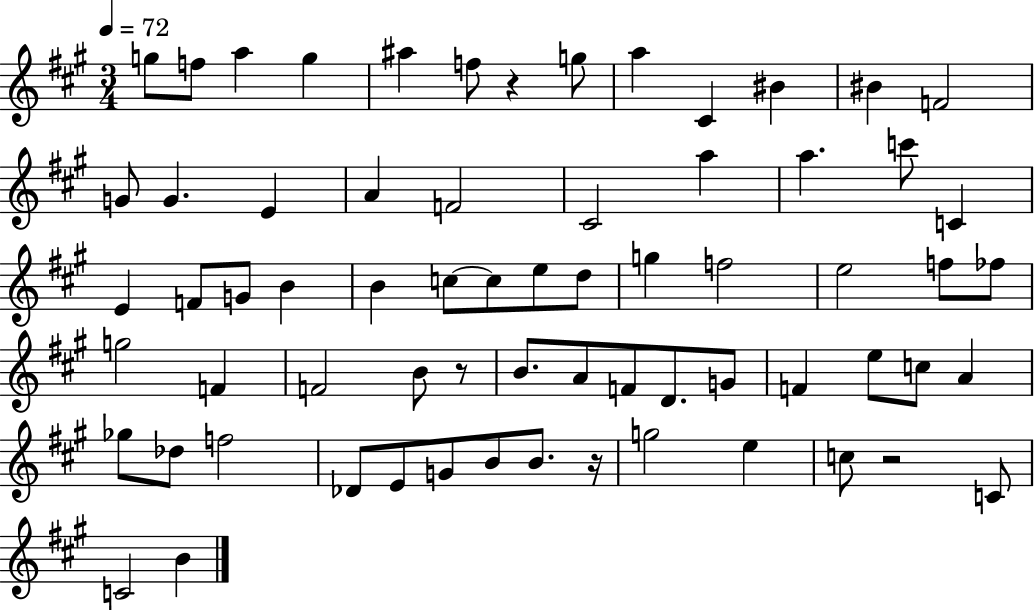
G5/e F5/e A5/q G5/q A#5/q F5/e R/q G5/e A5/q C#4/q B#4/q B#4/q F4/h G4/e G4/q. E4/q A4/q F4/h C#4/h A5/q A5/q. C6/e C4/q E4/q F4/e G4/e B4/q B4/q C5/e C5/e E5/e D5/e G5/q F5/h E5/h F5/e Fb5/e G5/h F4/q F4/h B4/e R/e B4/e. A4/e F4/e D4/e. G4/e F4/q E5/e C5/e A4/q Gb5/e Db5/e F5/h Db4/e E4/e G4/e B4/e B4/e. R/s G5/h E5/q C5/e R/h C4/e C4/h B4/q